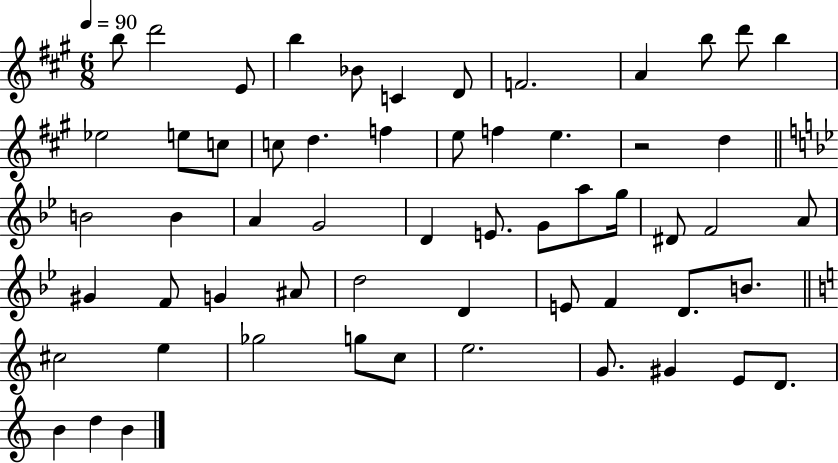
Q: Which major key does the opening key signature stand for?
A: A major